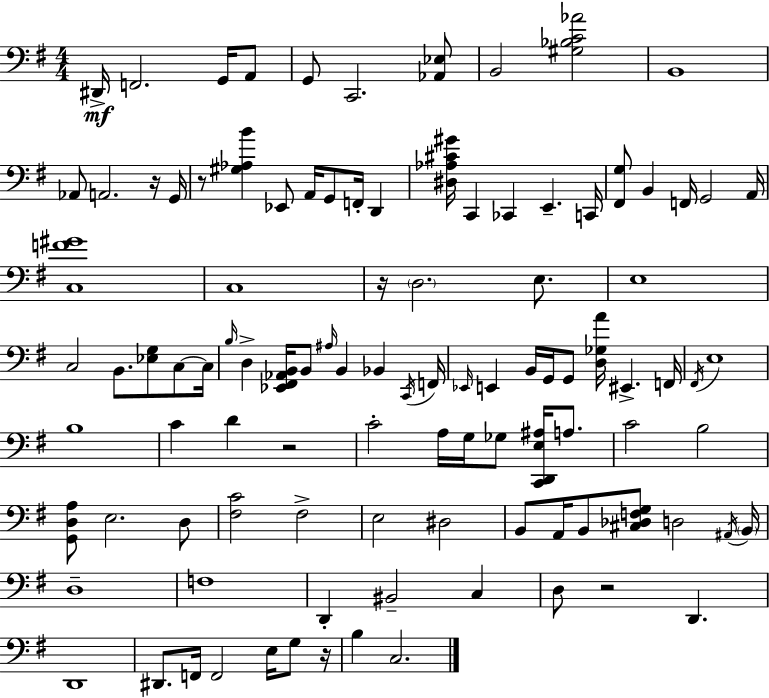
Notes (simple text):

D#2/s F2/h. G2/s A2/e G2/e C2/h. [Ab2,Eb3]/e B2/h [G#3,Bb3,C4,Ab4]/h B2/w Ab2/e A2/h. R/s G2/s R/e [G#3,Ab3,B4]/q Eb2/e A2/s G2/e F2/s D2/q [D#3,Ab3,C#4,G#4]/s C2/q Cb2/q E2/q. C2/s [F#2,G3]/e B2/q F2/s G2/h A2/s [C3,F4,G#4]/w C3/w R/s D3/h. E3/e. E3/w C3/h B2/e. [Eb3,G3]/e C3/e C3/s {B3/s} D3/q [Eb2,F#2,Ab2,B2]/s B2/e {A#3/s} B2/q Bb2/q {C2/s} F2/s {Eb2/s} E2/q B2/s G2/s G2/e [D3,Gb3,A4]/s E#2/q. F2/s {F#2/s} E3/w B3/w C4/q D4/q R/h C4/h A3/s G3/s Gb3/e [C2,D2,E3,A#3]/s A3/e. C4/h B3/h [G2,D3,A3]/e E3/h. D3/e [F#3,C4]/h F#3/h E3/h D#3/h B2/e A2/s B2/e [C#3,Db3,F3,G3]/e D3/h {A#2/s} B2/s D3/w F3/w D2/q B#2/h C3/q D3/e R/h D2/q. D2/w D#2/e. F2/s F2/h E3/s G3/e R/s B3/q C3/h.